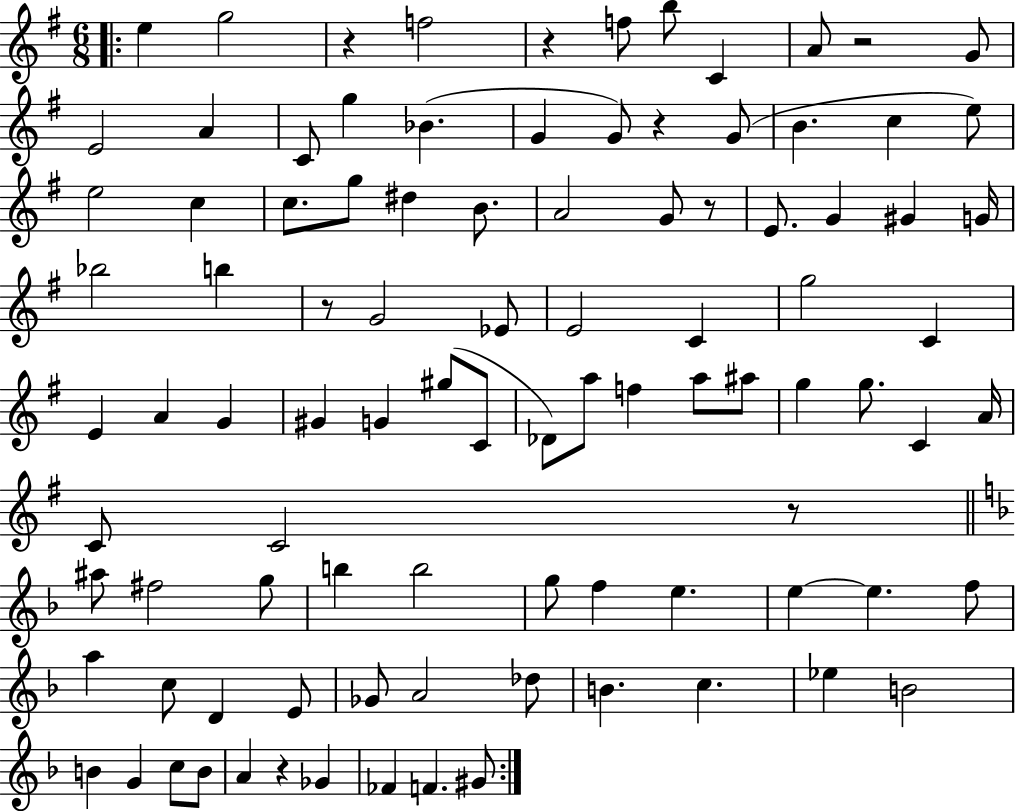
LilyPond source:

{
  \clef treble
  \numericTimeSignature
  \time 6/8
  \key g \major
  \repeat volta 2 { \bar ".|:" e''4 g''2 | r4 f''2 | r4 f''8 b''8 c'4 | a'8 r2 g'8 | \break e'2 a'4 | c'8 g''4 bes'4.( | g'4 g'8) r4 g'8( | b'4. c''4 e''8) | \break e''2 c''4 | c''8. g''8 dis''4 b'8. | a'2 g'8 r8 | e'8. g'4 gis'4 g'16 | \break bes''2 b''4 | r8 g'2 ees'8 | e'2 c'4 | g''2 c'4 | \break e'4 a'4 g'4 | gis'4 g'4 gis''8( c'8 | des'8) a''8 f''4 a''8 ais''8 | g''4 g''8. c'4 a'16 | \break c'8 c'2 r8 | \bar "||" \break \key f \major ais''8 fis''2 g''8 | b''4 b''2 | g''8 f''4 e''4. | e''4~ e''4. f''8 | \break a''4 c''8 d'4 e'8 | ges'8 a'2 des''8 | b'4. c''4. | ees''4 b'2 | \break b'4 g'4 c''8 b'8 | a'4 r4 ges'4 | fes'4 f'4. gis'8 | }
}